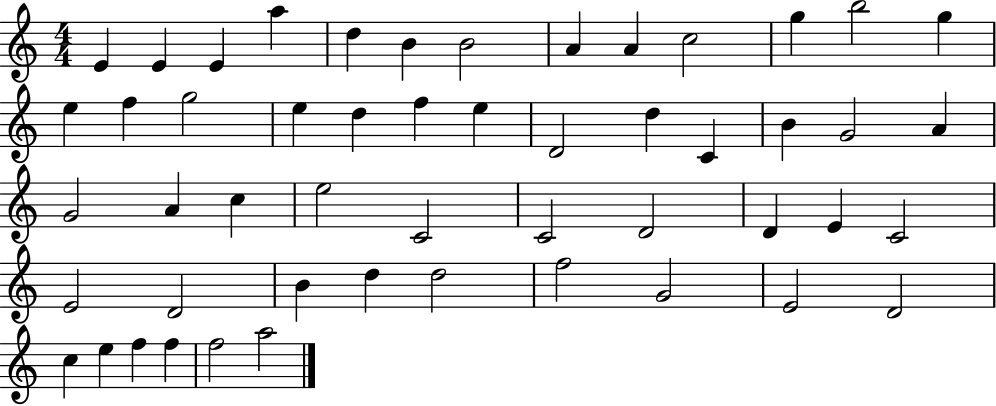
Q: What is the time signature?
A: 4/4